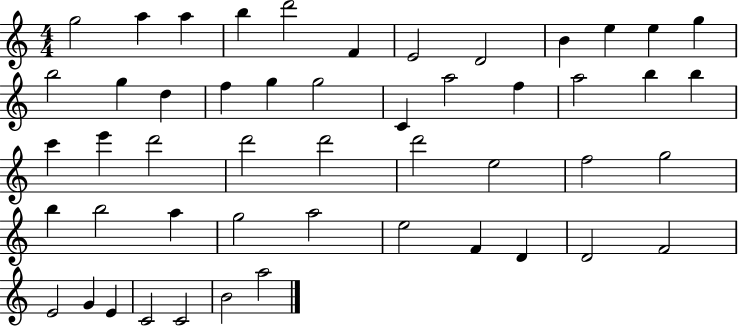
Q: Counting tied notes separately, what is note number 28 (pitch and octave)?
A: D6